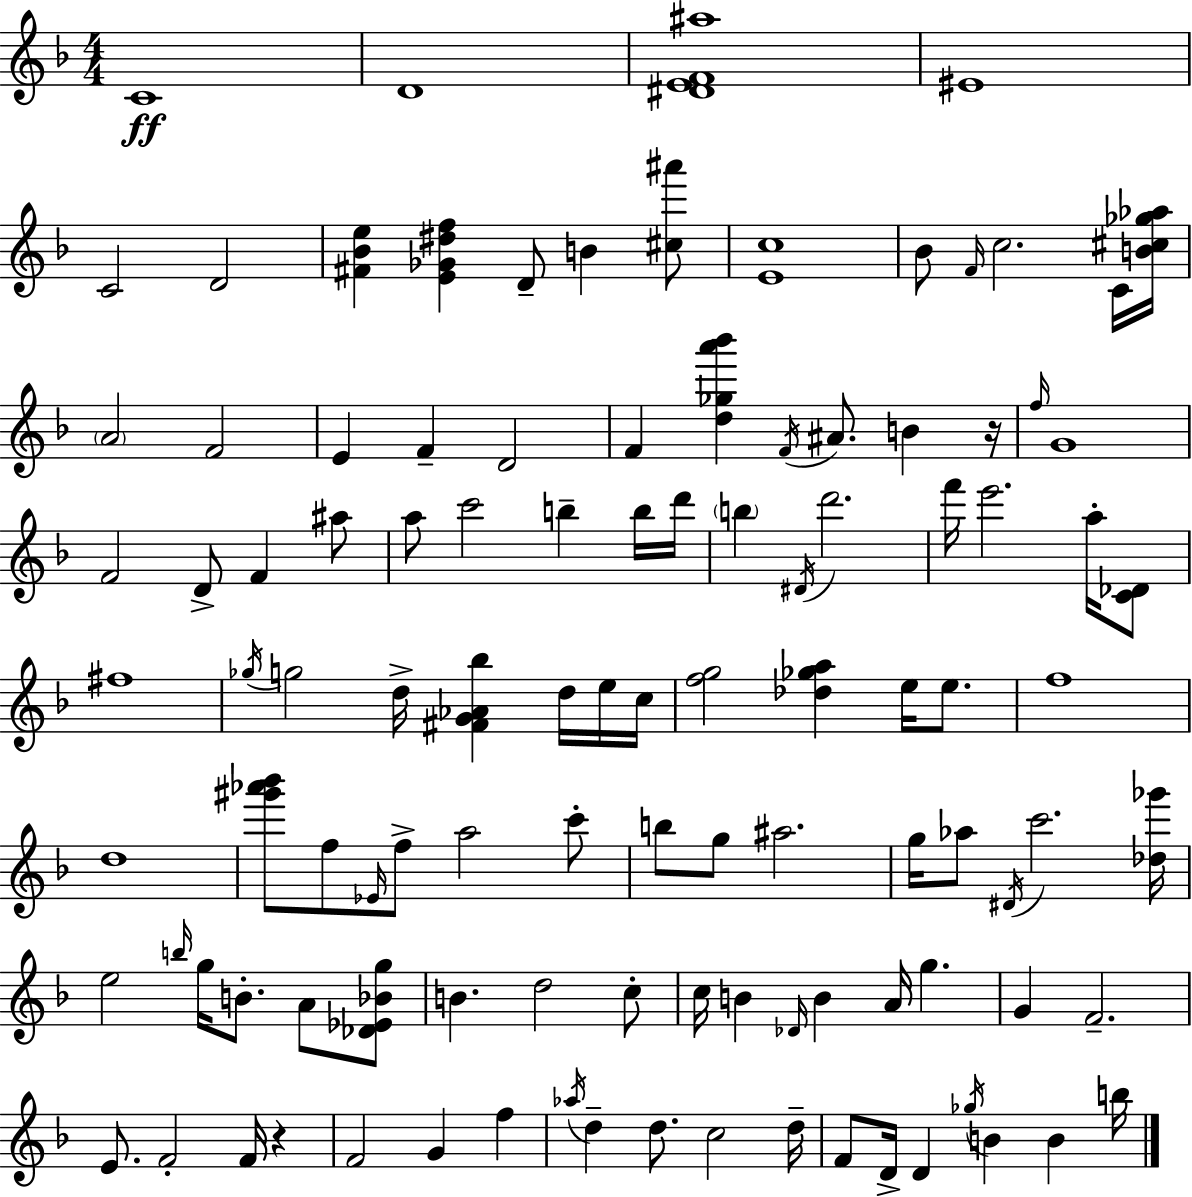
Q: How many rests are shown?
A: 2